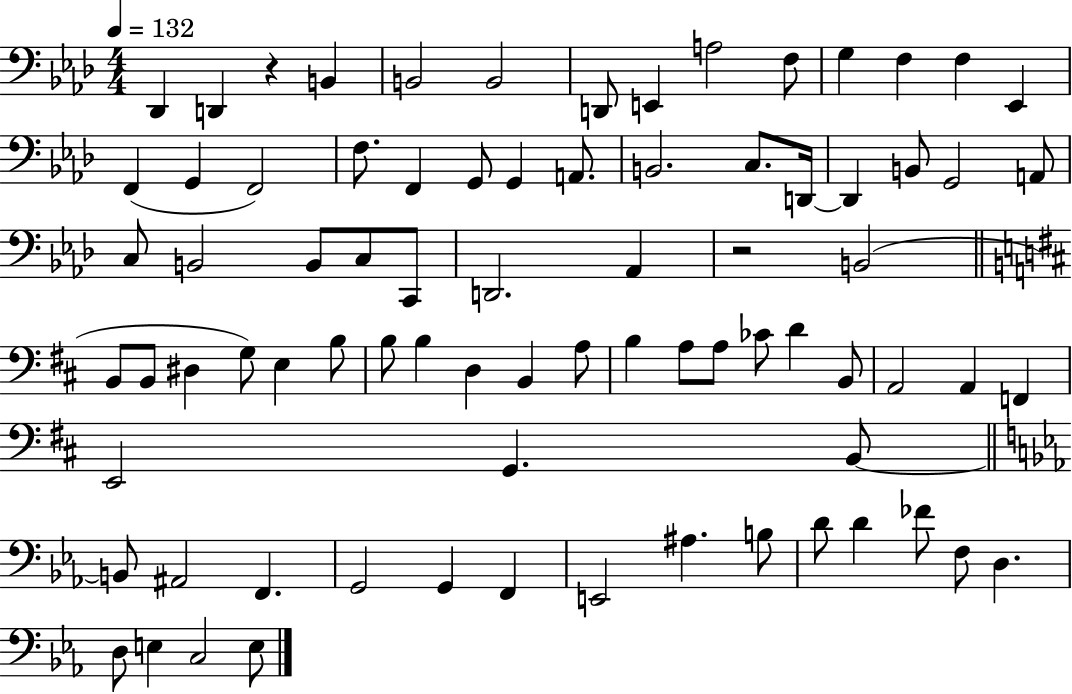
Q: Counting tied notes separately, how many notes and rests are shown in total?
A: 79